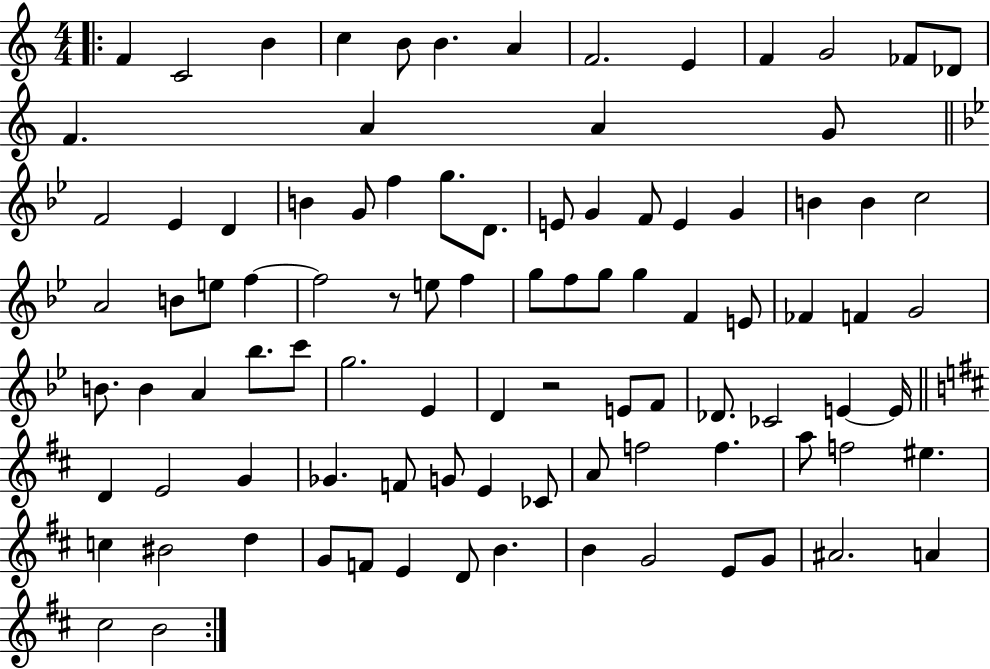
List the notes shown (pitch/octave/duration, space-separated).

F4/q C4/h B4/q C5/q B4/e B4/q. A4/q F4/h. E4/q F4/q G4/h Fb4/e Db4/e F4/q. A4/q A4/q G4/e F4/h Eb4/q D4/q B4/q G4/e F5/q G5/e. D4/e. E4/e G4/q F4/e E4/q G4/q B4/q B4/q C5/h A4/h B4/e E5/e F5/q F5/h R/e E5/e F5/q G5/e F5/e G5/e G5/q F4/q E4/e Fb4/q F4/q G4/h B4/e. B4/q A4/q Bb5/e. C6/e G5/h. Eb4/q D4/q R/h E4/e F4/e Db4/e. Cb4/h E4/q E4/s D4/q E4/h G4/q Gb4/q. F4/e G4/e E4/q Cb4/e A4/e F5/h F5/q. A5/e F5/h E#5/q. C5/q B#4/h D5/q G4/e F4/e E4/q D4/e B4/q. B4/q G4/h E4/e G4/e A#4/h. A4/q C#5/h B4/h